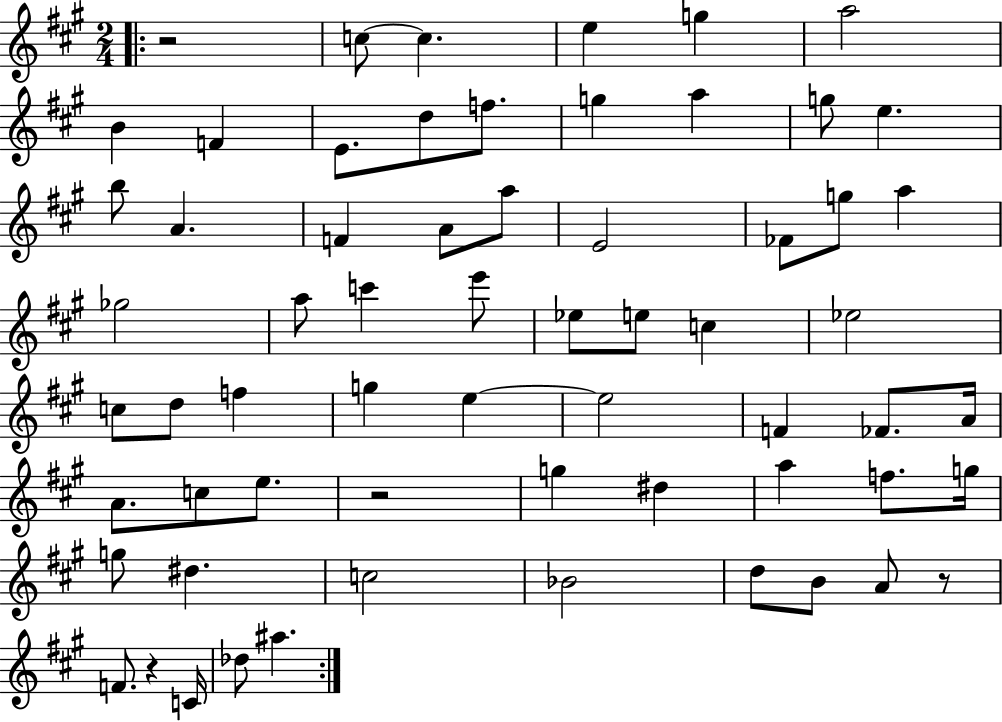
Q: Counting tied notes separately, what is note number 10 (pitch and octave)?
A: F5